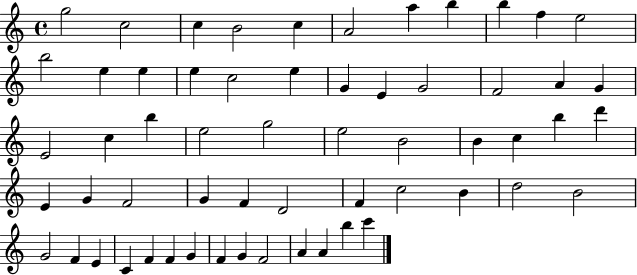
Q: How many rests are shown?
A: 0